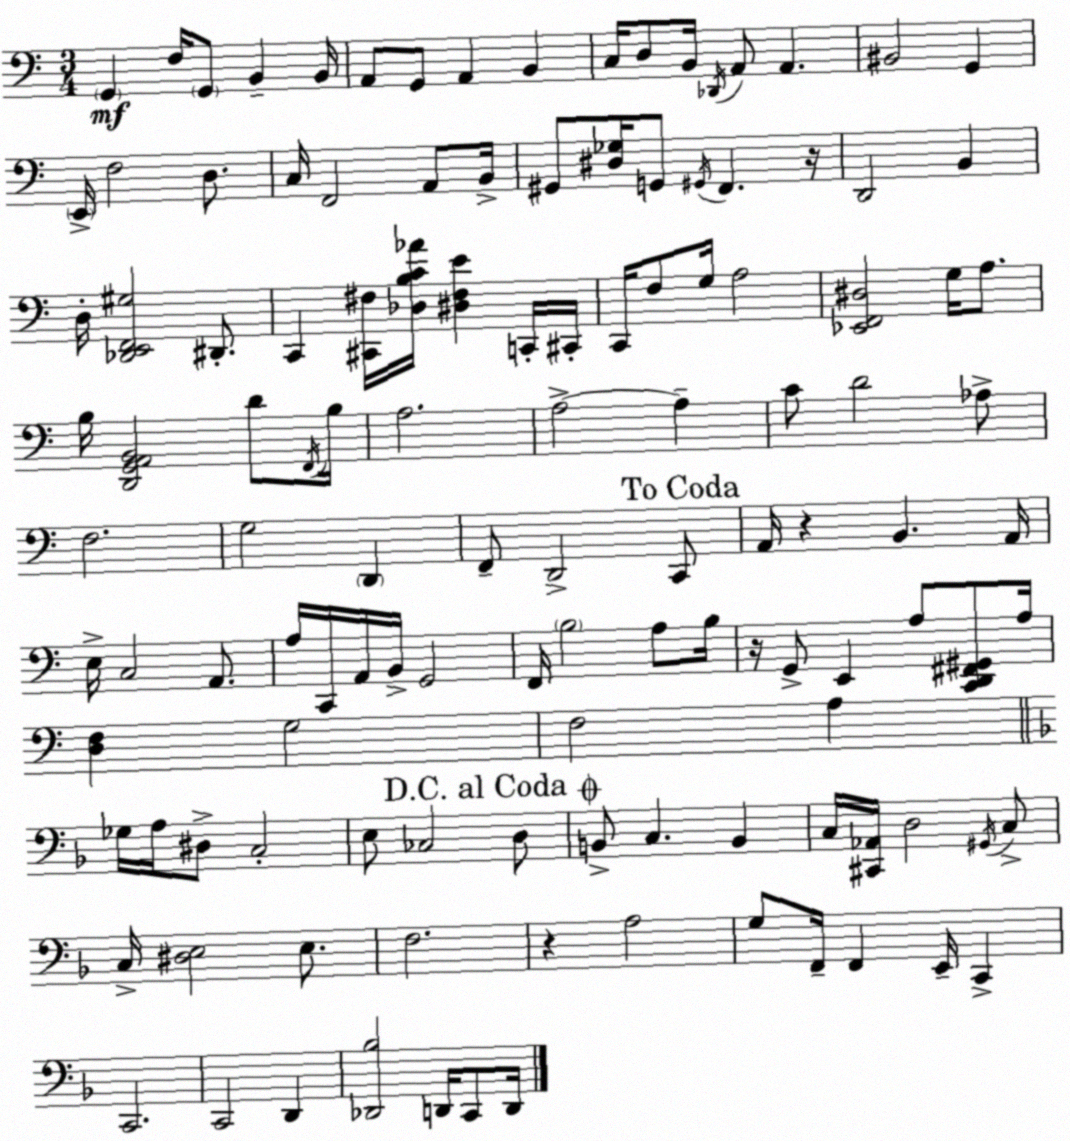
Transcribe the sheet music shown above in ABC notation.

X:1
T:
M:3/4
L:1/8
K:C clef=bass
!mf!G,,2 F,/2 G,, !tenuto!B,,2 B,,/2 | A,, G,, A,,2 B,,2 | C,/2 D, B,,/2 {/_D,,/2} A,, A,,3 | ^B,,4 G,,2 |
!accent!E,,/2 F,4 D,3/2 | C,/2 F,,4 A,, !accent!B,,/2 | ^G,, [^D,_G,]/2 =G,, {/^G,,/2} F,,3 z/2 | D,,4 B,,2 |
.D,/2 [_D,,E,,F,,^G,]4 .^D,,3/2 | C,,2 [^C,,^F,]/2 [_D,B,=C_A]/2 [^D,^F,E]2 .=C,,/2 .^C,,/2 | C,,/2 F, G,/2 A,4 | [_E,,F,,^D,]4 G,/2 A,3/2 |
B,/2 [D,,G,,A,,B,,]4 D {/F,,/2} B,/2 | A,6 | !accent!A,4- !tenuto!A,2 | C D4 !accent!_A, |
F,6 | G,4 D,,2 | !tenuto!F,, !accent!D,,4 C,, "^To Coda"| A,,/2 z2 B,,3 A,,/2 |
!accent!E,/2 C,4 A,,3/2 | A,/2 C,,/2 A,,/2 !accent!B,,/2 G,,4 | F,,/2 B,4 A, B,/2 | z/2 !accent!G,, E,,2 A, [C,,D,,^F,,^G,,] A,/2 |
[D,F,]2 G,4 | F,4 A,2 ||
K:F clef=bass
_G,/2 A,/2 !accent!^D, .C,4 | E, _C,4 D, "^D.C. al Coda"| !coda!!accent!=B,, C,3 =B,,2 | C,/2 [^C,,_A,,]/2 D,4 {/^G,,/2} !accent!=C, |
!accent!C,/2 [^D,E,]4 E,3/2 | F,6 | z2 A,4 | G, !tenuto!F,,/2 F,,2 !tenuto!E,,/2 !accent!C,,2 |
C,,6 | C,,4 D,,2 | [_D,,B,]4 =D,,/2 C,, =D,,/2 |]